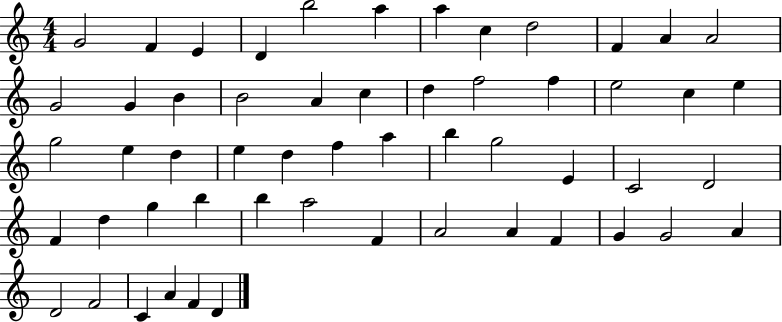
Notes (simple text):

G4/h F4/q E4/q D4/q B5/h A5/q A5/q C5/q D5/h F4/q A4/q A4/h G4/h G4/q B4/q B4/h A4/q C5/q D5/q F5/h F5/q E5/h C5/q E5/q G5/h E5/q D5/q E5/q D5/q F5/q A5/q B5/q G5/h E4/q C4/h D4/h F4/q D5/q G5/q B5/q B5/q A5/h F4/q A4/h A4/q F4/q G4/q G4/h A4/q D4/h F4/h C4/q A4/q F4/q D4/q